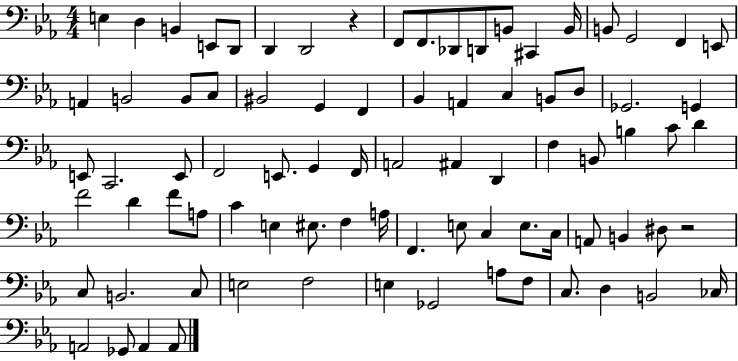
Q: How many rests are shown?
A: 2